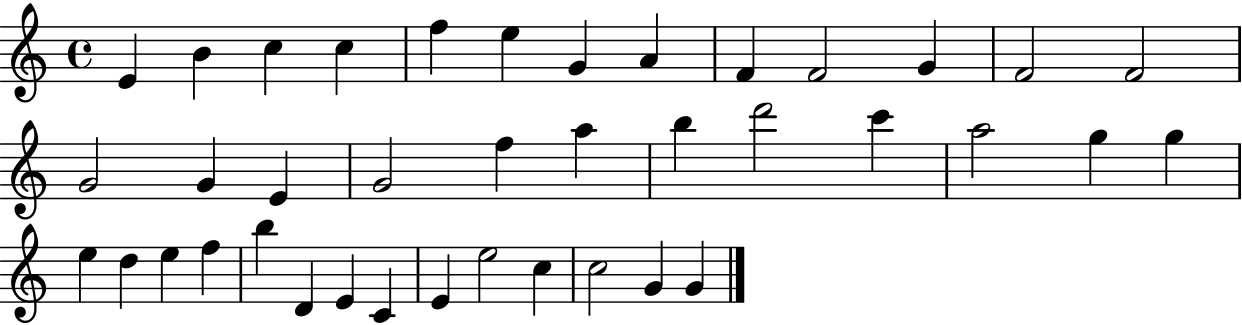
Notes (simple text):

E4/q B4/q C5/q C5/q F5/q E5/q G4/q A4/q F4/q F4/h G4/q F4/h F4/h G4/h G4/q E4/q G4/h F5/q A5/q B5/q D6/h C6/q A5/h G5/q G5/q E5/q D5/q E5/q F5/q B5/q D4/q E4/q C4/q E4/q E5/h C5/q C5/h G4/q G4/q